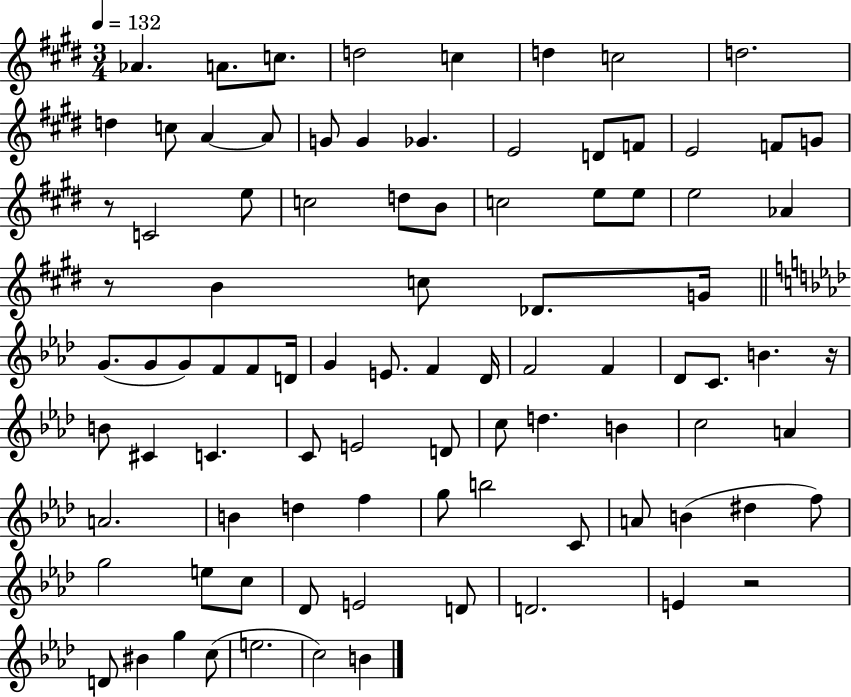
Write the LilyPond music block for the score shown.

{
  \clef treble
  \numericTimeSignature
  \time 3/4
  \key e \major
  \tempo 4 = 132
  aes'4. a'8. c''8. | d''2 c''4 | d''4 c''2 | d''2. | \break d''4 c''8 a'4~ a'8 | g'8 g'4 ges'4. | e'2 d'8 f'8 | e'2 f'8 g'8 | \break r8 c'2 e''8 | c''2 d''8 b'8 | c''2 e''8 e''8 | e''2 aes'4 | \break r8 b'4 c''8 des'8. g'16 | \bar "||" \break \key aes \major g'8.( g'8 g'8) f'8 f'8 d'16 | g'4 e'8. f'4 des'16 | f'2 f'4 | des'8 c'8. b'4. r16 | \break b'8 cis'4 c'4. | c'8 e'2 d'8 | c''8 d''4. b'4 | c''2 a'4 | \break a'2. | b'4 d''4 f''4 | g''8 b''2 c'8 | a'8 b'4( dis''4 f''8) | \break g''2 e''8 c''8 | des'8 e'2 d'8 | d'2. | e'4 r2 | \break d'8 bis'4 g''4 c''8( | e''2. | c''2) b'4 | \bar "|."
}